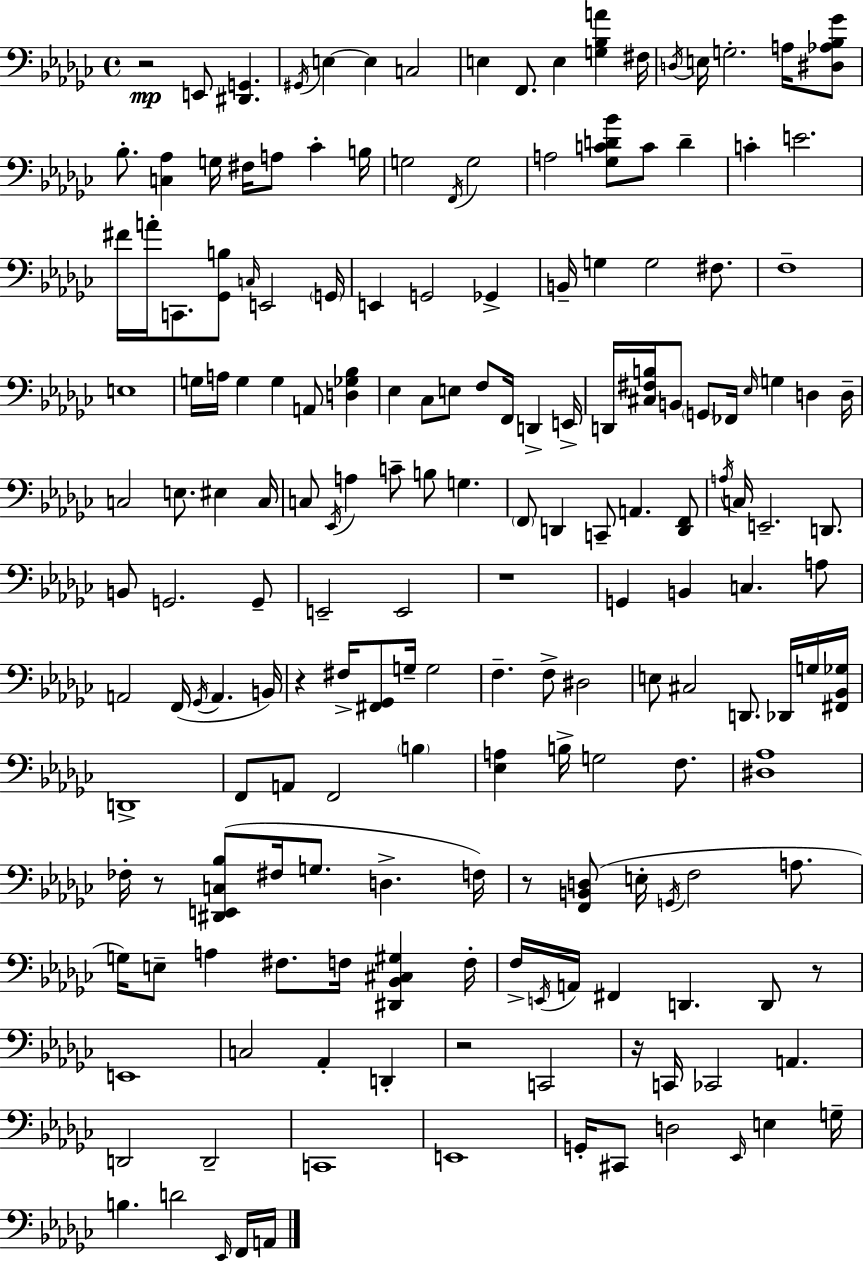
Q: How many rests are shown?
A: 8